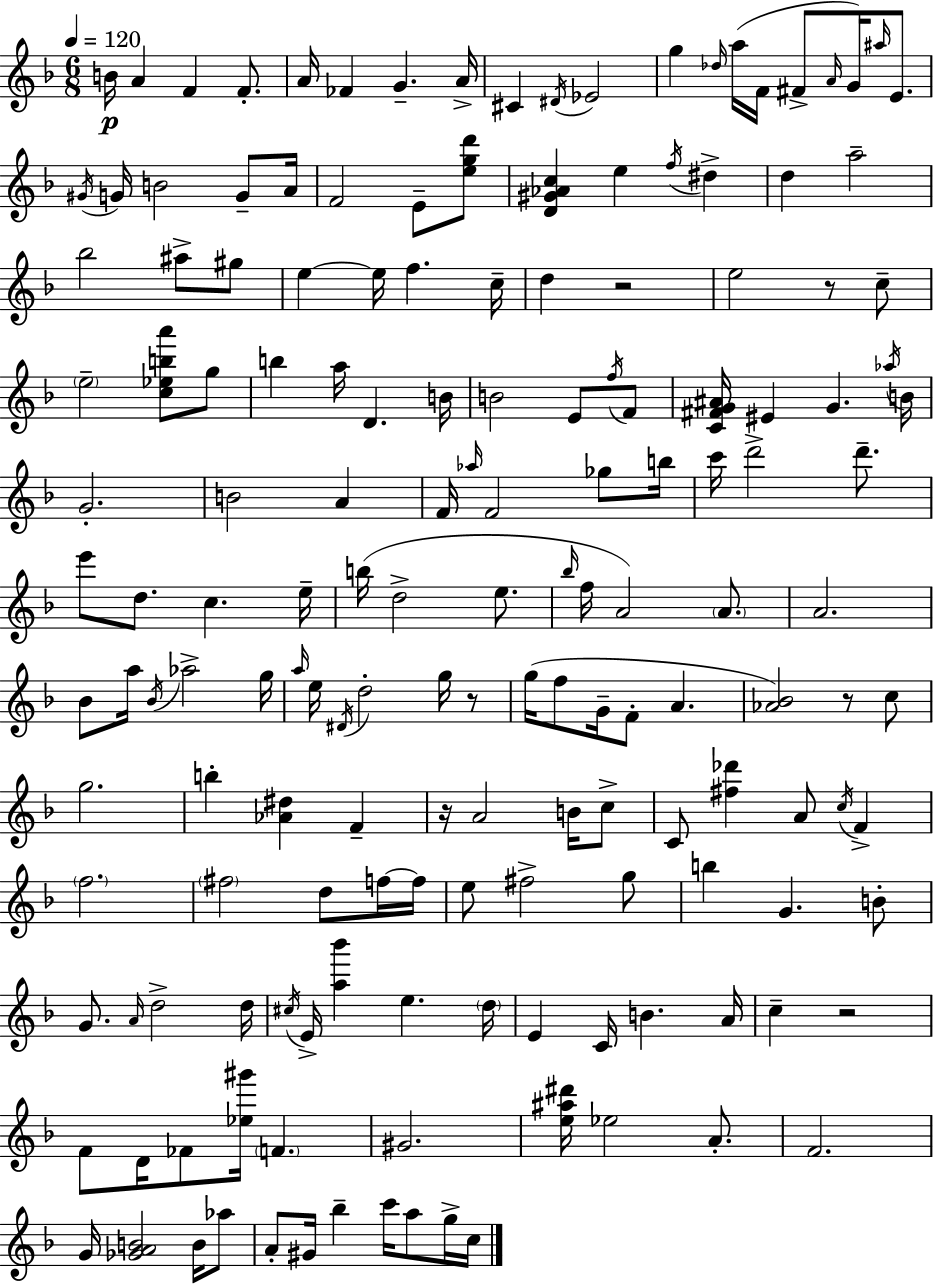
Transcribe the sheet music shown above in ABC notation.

X:1
T:
M:6/8
L:1/8
Q:1/4=120
K:F
!p!=B/2 A2 F2 .F3/2 | A/2 _F2 !tenuto!G3 !accent!A/2 | ^C2 {/^D/2} _E4 | g2 {_d/2} (a/2 F/2 !accent!^F {A/2} G/2) {^a/2} E3/2 |
{/^G/2} =G/2 =B4 !tenuto!=G A/2 | F4 !tenuto!E [egd'] | [D^G_Ac]2 e2 {/f/2} !accent!^d2 | d2 !tenuto!a4 |
b4 !accent!^a ^g | e2- e/2 f3 !tenuto!c/2 | d2 z4 | e4 z !tenuto!c |
!tenuto!e4 [c_e=ba'] g | =b2 a/2 D3 =B/2 | =B4 E {/f/2} F | [C^FG^A]/2 ^E2 G3 {/_a/2} =B/2 |
.G6 | =B4 A2 | F/2 {_a/2} F4 _g =b/2 | c'/2 !accent!d'4 !tenuto!d'3/2 |
e' d3/2 c3 !tenuto!e/2 | (=b/2 !accent!d4 e3/2 | {b/2} f/2 A4) A3/2 | A6 |
B a/2 {/B/2} !accent!_a4 g/2 | {a/2} e/2 {/^D/2} .=d4 g/2 z | (g/2 f !tenuto!G/2 .F A3 | [_AB]4) z c |
g6 | .=b2 [_A^d]2 !tenuto!F2 | z/2 A4 =B/2 !accent!c | C [^f_d']2 A {/c/2} !accent!=F2 |
f6 | ^f4 d =f/2- =f/2 | e !accent!^f4 g | =b2 G3 .=B |
G3/2 {A/2} !accent!d4 d/2 | {/^c/2} !accent!E/2 [ab']2 e3 d/2 | E2 C/2 =B3 A/2 | !tenuto!c2 z4 |
F D/2 _F [_e^g']/2 =F3 | ^G6 | [e^a^d']/2 _e4 .=A3/2 | F6 |
G/2 [_GA=B]4 =B/2 _a | .A ^G/2 !tenuto!b2 c'/2 a !accent!=g/2 c/2 |]